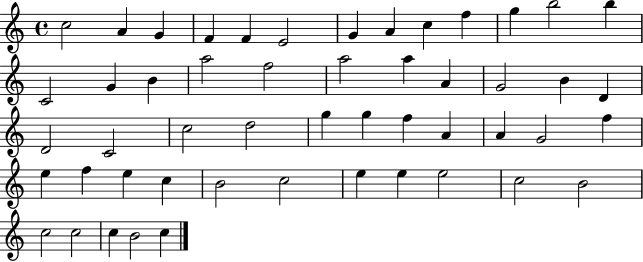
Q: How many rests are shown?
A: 0